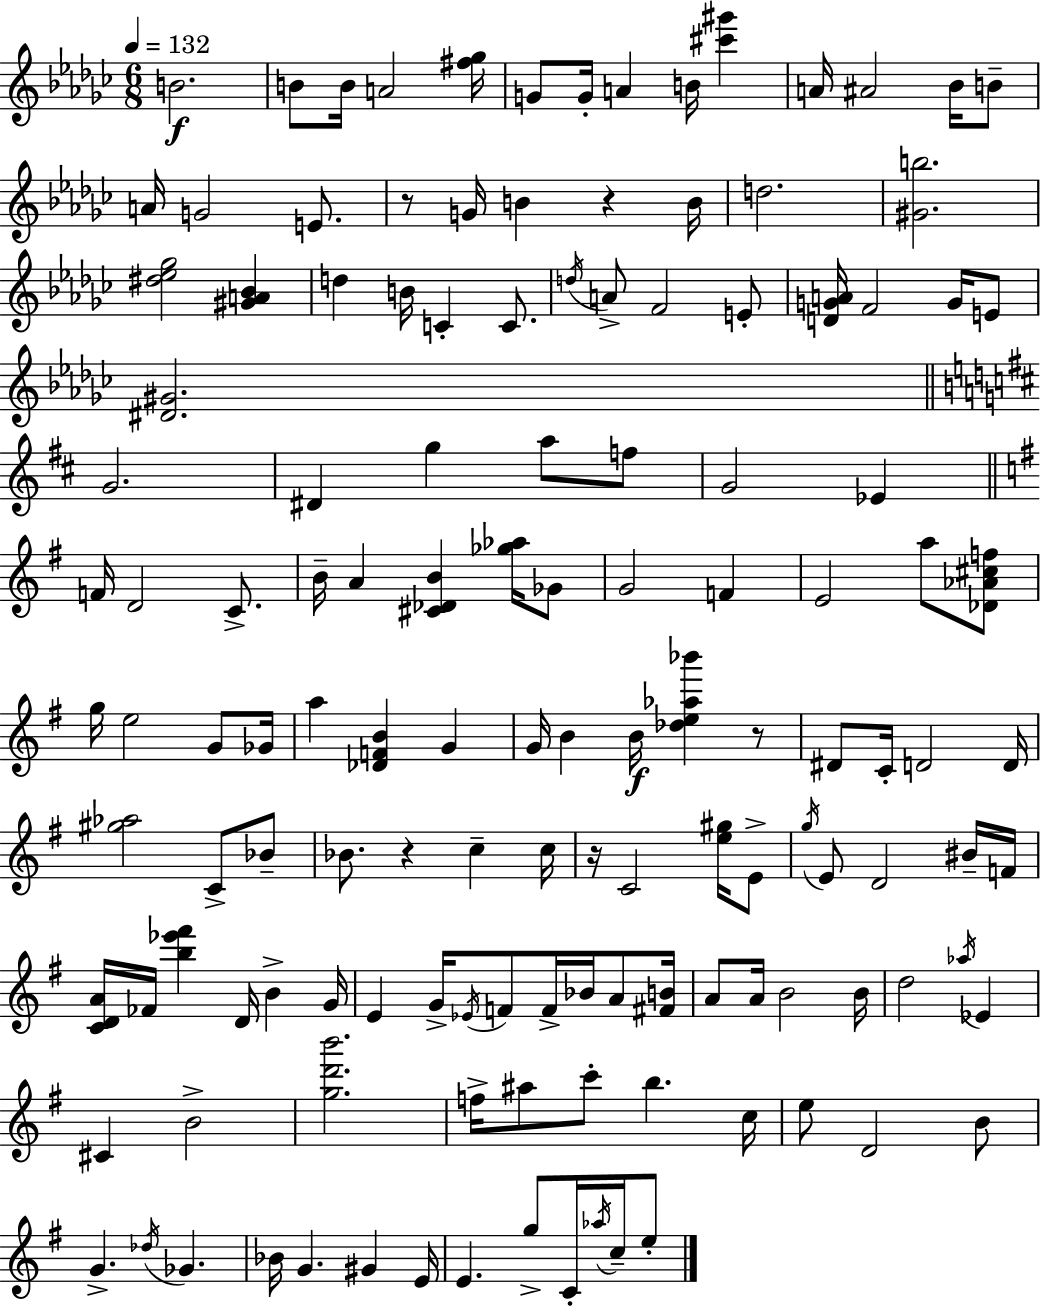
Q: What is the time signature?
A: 6/8